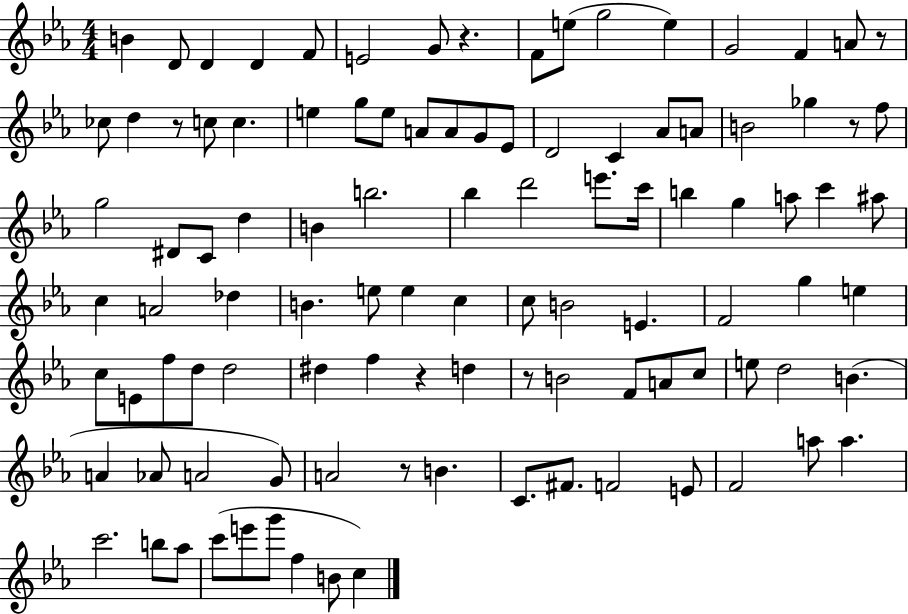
B4/q D4/e D4/q D4/q F4/e E4/h G4/e R/q. F4/e E5/e G5/h E5/q G4/h F4/q A4/e R/e Cb5/e D5/q R/e C5/e C5/q. E5/q G5/e E5/e A4/e A4/e G4/e Eb4/e D4/h C4/q Ab4/e A4/e B4/h Gb5/q R/e F5/e G5/h D#4/e C4/e D5/q B4/q B5/h. Bb5/q D6/h E6/e. C6/s B5/q G5/q A5/e C6/q A#5/e C5/q A4/h Db5/q B4/q. E5/e E5/q C5/q C5/e B4/h E4/q. F4/h G5/q E5/q C5/e E4/e F5/e D5/e D5/h D#5/q F5/q R/q D5/q R/e B4/h F4/e A4/e C5/e E5/e D5/h B4/q. A4/q Ab4/e A4/h G4/e A4/h R/e B4/q. C4/e. F#4/e. F4/h E4/e F4/h A5/e A5/q. C6/h. B5/e Ab5/e C6/e E6/e G6/e F5/q B4/e C5/q